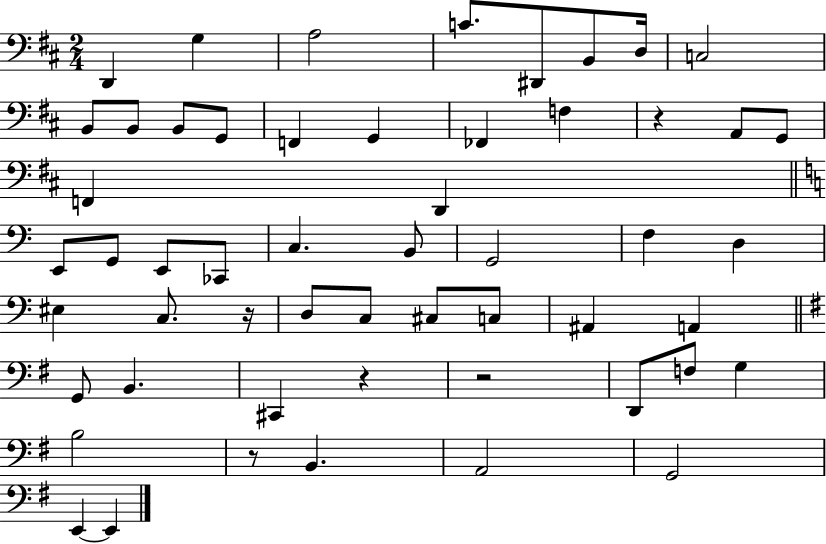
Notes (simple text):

D2/q G3/q A3/h C4/e. D#2/e B2/e D3/s C3/h B2/e B2/e B2/e G2/e F2/q G2/q Fb2/q F3/q R/q A2/e G2/e F2/q D2/q E2/e G2/e E2/e Cb2/e C3/q. B2/e G2/h F3/q D3/q E#3/q C3/e. R/s D3/e C3/e C#3/e C3/e A#2/q A2/q G2/e B2/q. C#2/q R/q R/h D2/e F3/e G3/q B3/h R/e B2/q. A2/h G2/h E2/q E2/q